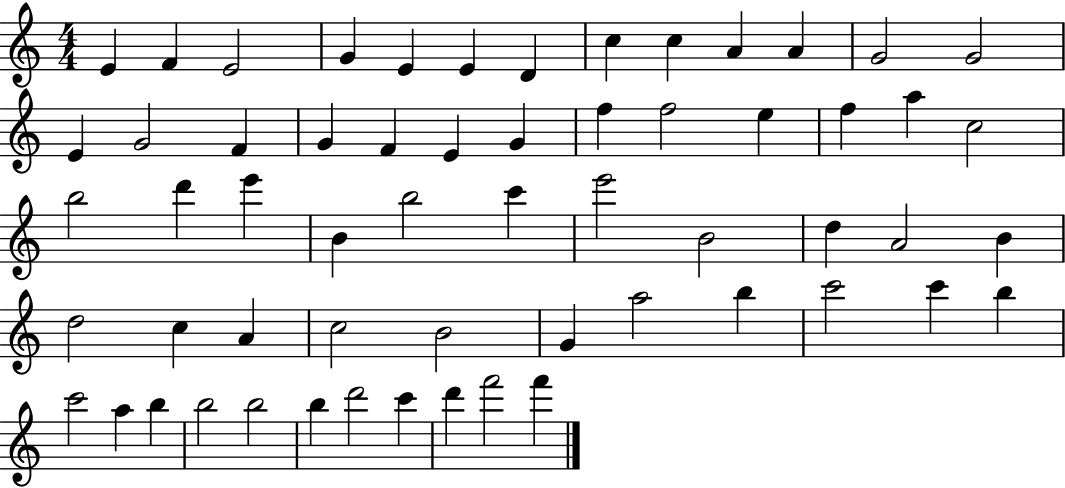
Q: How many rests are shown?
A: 0